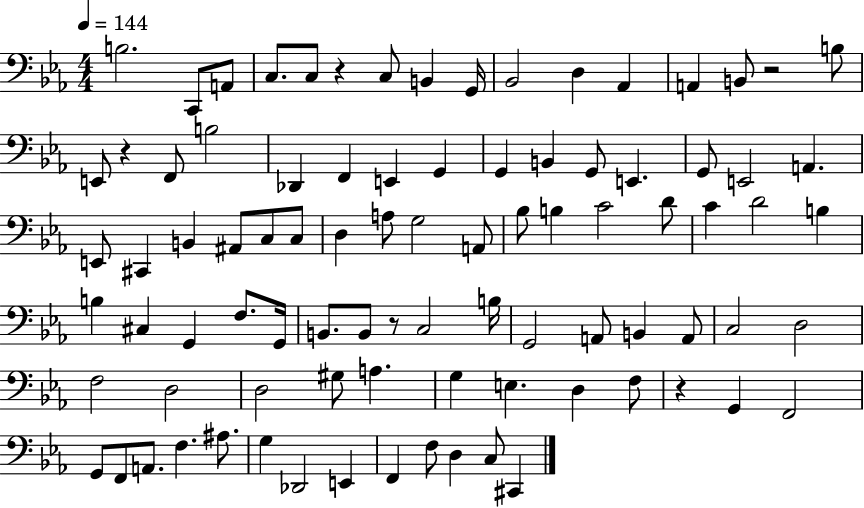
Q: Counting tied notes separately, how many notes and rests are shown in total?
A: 89